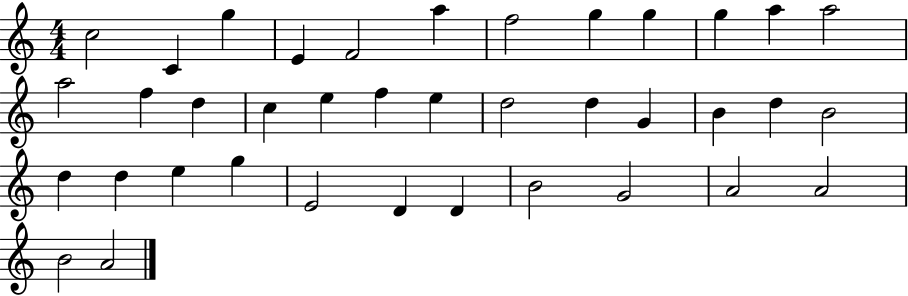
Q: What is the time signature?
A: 4/4